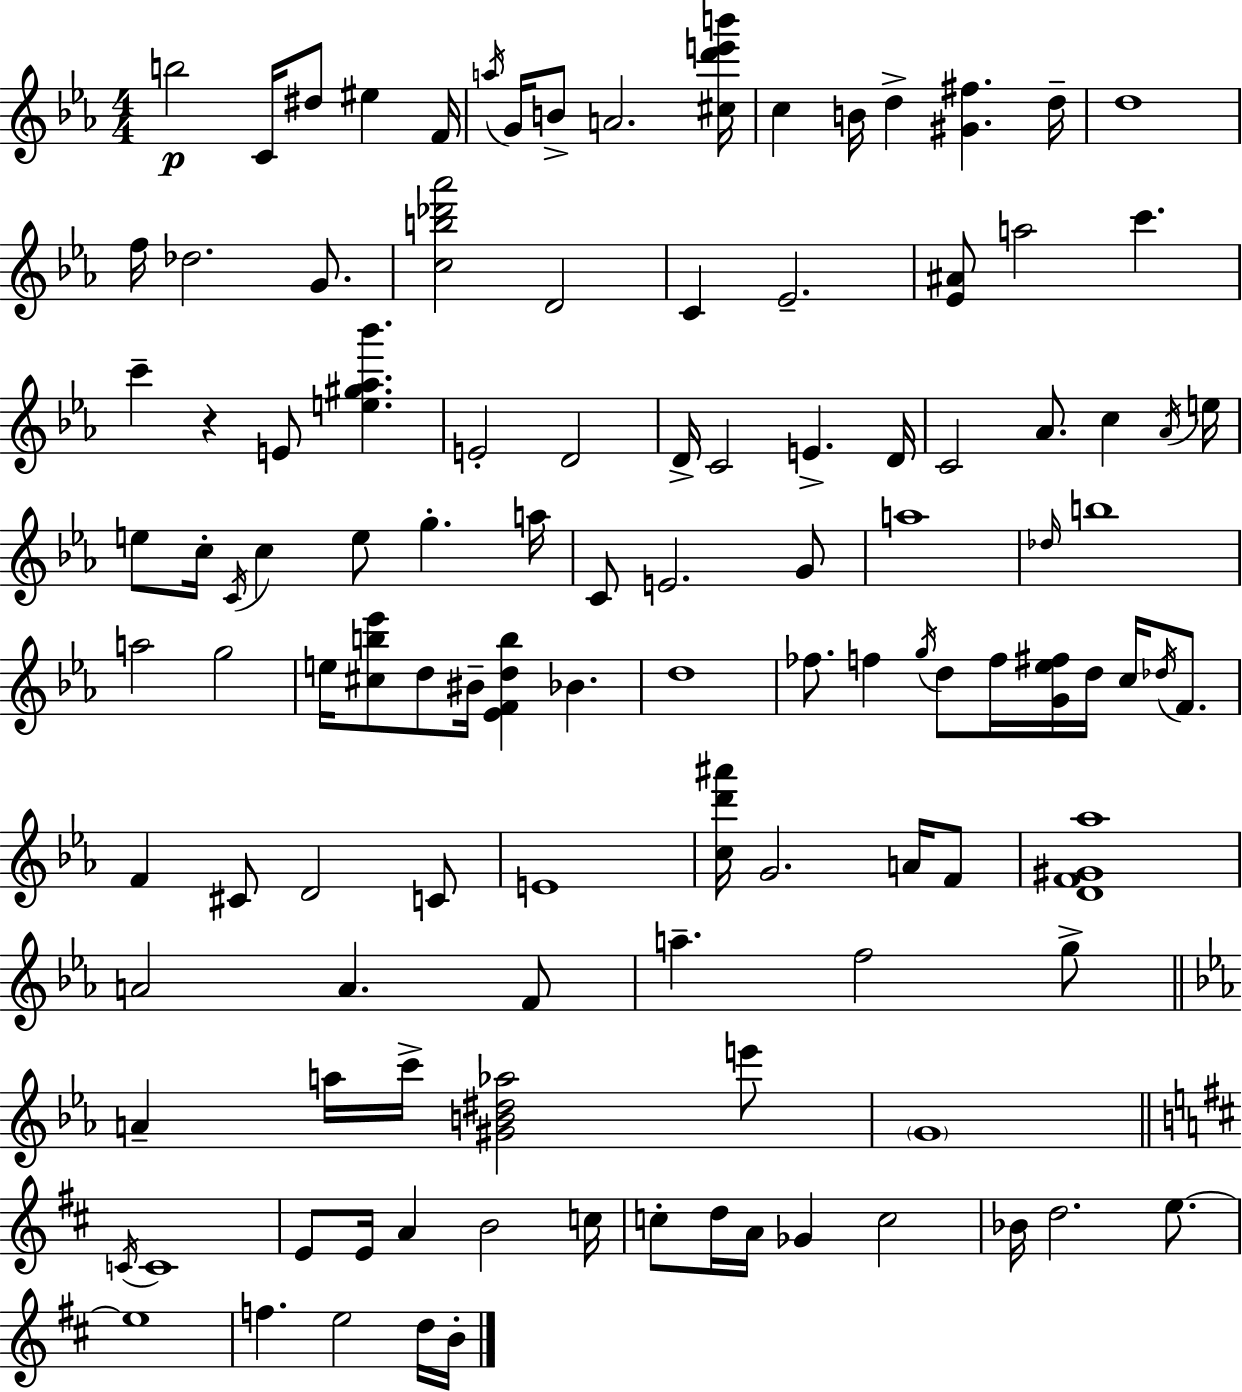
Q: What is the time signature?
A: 4/4